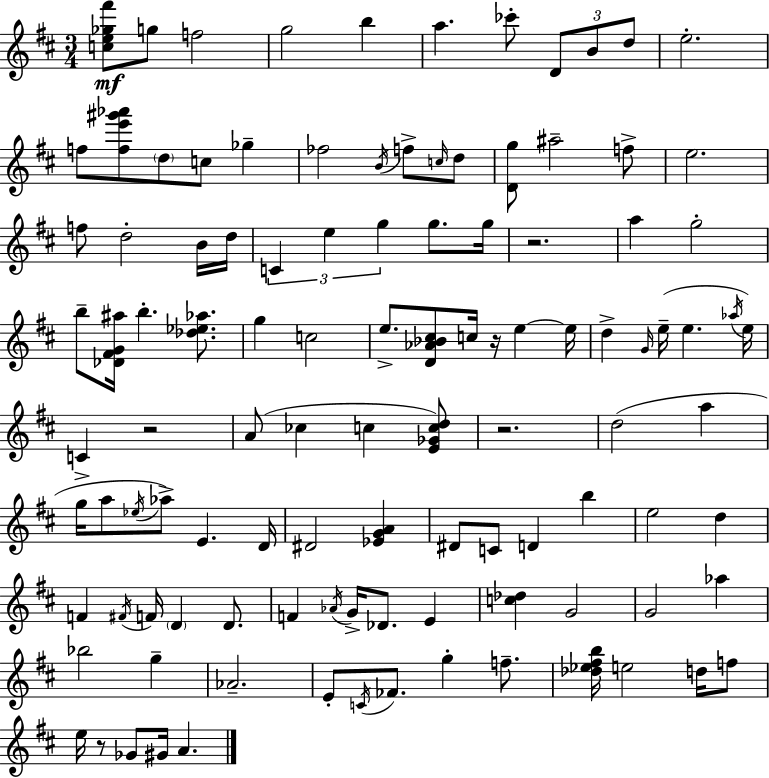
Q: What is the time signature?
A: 3/4